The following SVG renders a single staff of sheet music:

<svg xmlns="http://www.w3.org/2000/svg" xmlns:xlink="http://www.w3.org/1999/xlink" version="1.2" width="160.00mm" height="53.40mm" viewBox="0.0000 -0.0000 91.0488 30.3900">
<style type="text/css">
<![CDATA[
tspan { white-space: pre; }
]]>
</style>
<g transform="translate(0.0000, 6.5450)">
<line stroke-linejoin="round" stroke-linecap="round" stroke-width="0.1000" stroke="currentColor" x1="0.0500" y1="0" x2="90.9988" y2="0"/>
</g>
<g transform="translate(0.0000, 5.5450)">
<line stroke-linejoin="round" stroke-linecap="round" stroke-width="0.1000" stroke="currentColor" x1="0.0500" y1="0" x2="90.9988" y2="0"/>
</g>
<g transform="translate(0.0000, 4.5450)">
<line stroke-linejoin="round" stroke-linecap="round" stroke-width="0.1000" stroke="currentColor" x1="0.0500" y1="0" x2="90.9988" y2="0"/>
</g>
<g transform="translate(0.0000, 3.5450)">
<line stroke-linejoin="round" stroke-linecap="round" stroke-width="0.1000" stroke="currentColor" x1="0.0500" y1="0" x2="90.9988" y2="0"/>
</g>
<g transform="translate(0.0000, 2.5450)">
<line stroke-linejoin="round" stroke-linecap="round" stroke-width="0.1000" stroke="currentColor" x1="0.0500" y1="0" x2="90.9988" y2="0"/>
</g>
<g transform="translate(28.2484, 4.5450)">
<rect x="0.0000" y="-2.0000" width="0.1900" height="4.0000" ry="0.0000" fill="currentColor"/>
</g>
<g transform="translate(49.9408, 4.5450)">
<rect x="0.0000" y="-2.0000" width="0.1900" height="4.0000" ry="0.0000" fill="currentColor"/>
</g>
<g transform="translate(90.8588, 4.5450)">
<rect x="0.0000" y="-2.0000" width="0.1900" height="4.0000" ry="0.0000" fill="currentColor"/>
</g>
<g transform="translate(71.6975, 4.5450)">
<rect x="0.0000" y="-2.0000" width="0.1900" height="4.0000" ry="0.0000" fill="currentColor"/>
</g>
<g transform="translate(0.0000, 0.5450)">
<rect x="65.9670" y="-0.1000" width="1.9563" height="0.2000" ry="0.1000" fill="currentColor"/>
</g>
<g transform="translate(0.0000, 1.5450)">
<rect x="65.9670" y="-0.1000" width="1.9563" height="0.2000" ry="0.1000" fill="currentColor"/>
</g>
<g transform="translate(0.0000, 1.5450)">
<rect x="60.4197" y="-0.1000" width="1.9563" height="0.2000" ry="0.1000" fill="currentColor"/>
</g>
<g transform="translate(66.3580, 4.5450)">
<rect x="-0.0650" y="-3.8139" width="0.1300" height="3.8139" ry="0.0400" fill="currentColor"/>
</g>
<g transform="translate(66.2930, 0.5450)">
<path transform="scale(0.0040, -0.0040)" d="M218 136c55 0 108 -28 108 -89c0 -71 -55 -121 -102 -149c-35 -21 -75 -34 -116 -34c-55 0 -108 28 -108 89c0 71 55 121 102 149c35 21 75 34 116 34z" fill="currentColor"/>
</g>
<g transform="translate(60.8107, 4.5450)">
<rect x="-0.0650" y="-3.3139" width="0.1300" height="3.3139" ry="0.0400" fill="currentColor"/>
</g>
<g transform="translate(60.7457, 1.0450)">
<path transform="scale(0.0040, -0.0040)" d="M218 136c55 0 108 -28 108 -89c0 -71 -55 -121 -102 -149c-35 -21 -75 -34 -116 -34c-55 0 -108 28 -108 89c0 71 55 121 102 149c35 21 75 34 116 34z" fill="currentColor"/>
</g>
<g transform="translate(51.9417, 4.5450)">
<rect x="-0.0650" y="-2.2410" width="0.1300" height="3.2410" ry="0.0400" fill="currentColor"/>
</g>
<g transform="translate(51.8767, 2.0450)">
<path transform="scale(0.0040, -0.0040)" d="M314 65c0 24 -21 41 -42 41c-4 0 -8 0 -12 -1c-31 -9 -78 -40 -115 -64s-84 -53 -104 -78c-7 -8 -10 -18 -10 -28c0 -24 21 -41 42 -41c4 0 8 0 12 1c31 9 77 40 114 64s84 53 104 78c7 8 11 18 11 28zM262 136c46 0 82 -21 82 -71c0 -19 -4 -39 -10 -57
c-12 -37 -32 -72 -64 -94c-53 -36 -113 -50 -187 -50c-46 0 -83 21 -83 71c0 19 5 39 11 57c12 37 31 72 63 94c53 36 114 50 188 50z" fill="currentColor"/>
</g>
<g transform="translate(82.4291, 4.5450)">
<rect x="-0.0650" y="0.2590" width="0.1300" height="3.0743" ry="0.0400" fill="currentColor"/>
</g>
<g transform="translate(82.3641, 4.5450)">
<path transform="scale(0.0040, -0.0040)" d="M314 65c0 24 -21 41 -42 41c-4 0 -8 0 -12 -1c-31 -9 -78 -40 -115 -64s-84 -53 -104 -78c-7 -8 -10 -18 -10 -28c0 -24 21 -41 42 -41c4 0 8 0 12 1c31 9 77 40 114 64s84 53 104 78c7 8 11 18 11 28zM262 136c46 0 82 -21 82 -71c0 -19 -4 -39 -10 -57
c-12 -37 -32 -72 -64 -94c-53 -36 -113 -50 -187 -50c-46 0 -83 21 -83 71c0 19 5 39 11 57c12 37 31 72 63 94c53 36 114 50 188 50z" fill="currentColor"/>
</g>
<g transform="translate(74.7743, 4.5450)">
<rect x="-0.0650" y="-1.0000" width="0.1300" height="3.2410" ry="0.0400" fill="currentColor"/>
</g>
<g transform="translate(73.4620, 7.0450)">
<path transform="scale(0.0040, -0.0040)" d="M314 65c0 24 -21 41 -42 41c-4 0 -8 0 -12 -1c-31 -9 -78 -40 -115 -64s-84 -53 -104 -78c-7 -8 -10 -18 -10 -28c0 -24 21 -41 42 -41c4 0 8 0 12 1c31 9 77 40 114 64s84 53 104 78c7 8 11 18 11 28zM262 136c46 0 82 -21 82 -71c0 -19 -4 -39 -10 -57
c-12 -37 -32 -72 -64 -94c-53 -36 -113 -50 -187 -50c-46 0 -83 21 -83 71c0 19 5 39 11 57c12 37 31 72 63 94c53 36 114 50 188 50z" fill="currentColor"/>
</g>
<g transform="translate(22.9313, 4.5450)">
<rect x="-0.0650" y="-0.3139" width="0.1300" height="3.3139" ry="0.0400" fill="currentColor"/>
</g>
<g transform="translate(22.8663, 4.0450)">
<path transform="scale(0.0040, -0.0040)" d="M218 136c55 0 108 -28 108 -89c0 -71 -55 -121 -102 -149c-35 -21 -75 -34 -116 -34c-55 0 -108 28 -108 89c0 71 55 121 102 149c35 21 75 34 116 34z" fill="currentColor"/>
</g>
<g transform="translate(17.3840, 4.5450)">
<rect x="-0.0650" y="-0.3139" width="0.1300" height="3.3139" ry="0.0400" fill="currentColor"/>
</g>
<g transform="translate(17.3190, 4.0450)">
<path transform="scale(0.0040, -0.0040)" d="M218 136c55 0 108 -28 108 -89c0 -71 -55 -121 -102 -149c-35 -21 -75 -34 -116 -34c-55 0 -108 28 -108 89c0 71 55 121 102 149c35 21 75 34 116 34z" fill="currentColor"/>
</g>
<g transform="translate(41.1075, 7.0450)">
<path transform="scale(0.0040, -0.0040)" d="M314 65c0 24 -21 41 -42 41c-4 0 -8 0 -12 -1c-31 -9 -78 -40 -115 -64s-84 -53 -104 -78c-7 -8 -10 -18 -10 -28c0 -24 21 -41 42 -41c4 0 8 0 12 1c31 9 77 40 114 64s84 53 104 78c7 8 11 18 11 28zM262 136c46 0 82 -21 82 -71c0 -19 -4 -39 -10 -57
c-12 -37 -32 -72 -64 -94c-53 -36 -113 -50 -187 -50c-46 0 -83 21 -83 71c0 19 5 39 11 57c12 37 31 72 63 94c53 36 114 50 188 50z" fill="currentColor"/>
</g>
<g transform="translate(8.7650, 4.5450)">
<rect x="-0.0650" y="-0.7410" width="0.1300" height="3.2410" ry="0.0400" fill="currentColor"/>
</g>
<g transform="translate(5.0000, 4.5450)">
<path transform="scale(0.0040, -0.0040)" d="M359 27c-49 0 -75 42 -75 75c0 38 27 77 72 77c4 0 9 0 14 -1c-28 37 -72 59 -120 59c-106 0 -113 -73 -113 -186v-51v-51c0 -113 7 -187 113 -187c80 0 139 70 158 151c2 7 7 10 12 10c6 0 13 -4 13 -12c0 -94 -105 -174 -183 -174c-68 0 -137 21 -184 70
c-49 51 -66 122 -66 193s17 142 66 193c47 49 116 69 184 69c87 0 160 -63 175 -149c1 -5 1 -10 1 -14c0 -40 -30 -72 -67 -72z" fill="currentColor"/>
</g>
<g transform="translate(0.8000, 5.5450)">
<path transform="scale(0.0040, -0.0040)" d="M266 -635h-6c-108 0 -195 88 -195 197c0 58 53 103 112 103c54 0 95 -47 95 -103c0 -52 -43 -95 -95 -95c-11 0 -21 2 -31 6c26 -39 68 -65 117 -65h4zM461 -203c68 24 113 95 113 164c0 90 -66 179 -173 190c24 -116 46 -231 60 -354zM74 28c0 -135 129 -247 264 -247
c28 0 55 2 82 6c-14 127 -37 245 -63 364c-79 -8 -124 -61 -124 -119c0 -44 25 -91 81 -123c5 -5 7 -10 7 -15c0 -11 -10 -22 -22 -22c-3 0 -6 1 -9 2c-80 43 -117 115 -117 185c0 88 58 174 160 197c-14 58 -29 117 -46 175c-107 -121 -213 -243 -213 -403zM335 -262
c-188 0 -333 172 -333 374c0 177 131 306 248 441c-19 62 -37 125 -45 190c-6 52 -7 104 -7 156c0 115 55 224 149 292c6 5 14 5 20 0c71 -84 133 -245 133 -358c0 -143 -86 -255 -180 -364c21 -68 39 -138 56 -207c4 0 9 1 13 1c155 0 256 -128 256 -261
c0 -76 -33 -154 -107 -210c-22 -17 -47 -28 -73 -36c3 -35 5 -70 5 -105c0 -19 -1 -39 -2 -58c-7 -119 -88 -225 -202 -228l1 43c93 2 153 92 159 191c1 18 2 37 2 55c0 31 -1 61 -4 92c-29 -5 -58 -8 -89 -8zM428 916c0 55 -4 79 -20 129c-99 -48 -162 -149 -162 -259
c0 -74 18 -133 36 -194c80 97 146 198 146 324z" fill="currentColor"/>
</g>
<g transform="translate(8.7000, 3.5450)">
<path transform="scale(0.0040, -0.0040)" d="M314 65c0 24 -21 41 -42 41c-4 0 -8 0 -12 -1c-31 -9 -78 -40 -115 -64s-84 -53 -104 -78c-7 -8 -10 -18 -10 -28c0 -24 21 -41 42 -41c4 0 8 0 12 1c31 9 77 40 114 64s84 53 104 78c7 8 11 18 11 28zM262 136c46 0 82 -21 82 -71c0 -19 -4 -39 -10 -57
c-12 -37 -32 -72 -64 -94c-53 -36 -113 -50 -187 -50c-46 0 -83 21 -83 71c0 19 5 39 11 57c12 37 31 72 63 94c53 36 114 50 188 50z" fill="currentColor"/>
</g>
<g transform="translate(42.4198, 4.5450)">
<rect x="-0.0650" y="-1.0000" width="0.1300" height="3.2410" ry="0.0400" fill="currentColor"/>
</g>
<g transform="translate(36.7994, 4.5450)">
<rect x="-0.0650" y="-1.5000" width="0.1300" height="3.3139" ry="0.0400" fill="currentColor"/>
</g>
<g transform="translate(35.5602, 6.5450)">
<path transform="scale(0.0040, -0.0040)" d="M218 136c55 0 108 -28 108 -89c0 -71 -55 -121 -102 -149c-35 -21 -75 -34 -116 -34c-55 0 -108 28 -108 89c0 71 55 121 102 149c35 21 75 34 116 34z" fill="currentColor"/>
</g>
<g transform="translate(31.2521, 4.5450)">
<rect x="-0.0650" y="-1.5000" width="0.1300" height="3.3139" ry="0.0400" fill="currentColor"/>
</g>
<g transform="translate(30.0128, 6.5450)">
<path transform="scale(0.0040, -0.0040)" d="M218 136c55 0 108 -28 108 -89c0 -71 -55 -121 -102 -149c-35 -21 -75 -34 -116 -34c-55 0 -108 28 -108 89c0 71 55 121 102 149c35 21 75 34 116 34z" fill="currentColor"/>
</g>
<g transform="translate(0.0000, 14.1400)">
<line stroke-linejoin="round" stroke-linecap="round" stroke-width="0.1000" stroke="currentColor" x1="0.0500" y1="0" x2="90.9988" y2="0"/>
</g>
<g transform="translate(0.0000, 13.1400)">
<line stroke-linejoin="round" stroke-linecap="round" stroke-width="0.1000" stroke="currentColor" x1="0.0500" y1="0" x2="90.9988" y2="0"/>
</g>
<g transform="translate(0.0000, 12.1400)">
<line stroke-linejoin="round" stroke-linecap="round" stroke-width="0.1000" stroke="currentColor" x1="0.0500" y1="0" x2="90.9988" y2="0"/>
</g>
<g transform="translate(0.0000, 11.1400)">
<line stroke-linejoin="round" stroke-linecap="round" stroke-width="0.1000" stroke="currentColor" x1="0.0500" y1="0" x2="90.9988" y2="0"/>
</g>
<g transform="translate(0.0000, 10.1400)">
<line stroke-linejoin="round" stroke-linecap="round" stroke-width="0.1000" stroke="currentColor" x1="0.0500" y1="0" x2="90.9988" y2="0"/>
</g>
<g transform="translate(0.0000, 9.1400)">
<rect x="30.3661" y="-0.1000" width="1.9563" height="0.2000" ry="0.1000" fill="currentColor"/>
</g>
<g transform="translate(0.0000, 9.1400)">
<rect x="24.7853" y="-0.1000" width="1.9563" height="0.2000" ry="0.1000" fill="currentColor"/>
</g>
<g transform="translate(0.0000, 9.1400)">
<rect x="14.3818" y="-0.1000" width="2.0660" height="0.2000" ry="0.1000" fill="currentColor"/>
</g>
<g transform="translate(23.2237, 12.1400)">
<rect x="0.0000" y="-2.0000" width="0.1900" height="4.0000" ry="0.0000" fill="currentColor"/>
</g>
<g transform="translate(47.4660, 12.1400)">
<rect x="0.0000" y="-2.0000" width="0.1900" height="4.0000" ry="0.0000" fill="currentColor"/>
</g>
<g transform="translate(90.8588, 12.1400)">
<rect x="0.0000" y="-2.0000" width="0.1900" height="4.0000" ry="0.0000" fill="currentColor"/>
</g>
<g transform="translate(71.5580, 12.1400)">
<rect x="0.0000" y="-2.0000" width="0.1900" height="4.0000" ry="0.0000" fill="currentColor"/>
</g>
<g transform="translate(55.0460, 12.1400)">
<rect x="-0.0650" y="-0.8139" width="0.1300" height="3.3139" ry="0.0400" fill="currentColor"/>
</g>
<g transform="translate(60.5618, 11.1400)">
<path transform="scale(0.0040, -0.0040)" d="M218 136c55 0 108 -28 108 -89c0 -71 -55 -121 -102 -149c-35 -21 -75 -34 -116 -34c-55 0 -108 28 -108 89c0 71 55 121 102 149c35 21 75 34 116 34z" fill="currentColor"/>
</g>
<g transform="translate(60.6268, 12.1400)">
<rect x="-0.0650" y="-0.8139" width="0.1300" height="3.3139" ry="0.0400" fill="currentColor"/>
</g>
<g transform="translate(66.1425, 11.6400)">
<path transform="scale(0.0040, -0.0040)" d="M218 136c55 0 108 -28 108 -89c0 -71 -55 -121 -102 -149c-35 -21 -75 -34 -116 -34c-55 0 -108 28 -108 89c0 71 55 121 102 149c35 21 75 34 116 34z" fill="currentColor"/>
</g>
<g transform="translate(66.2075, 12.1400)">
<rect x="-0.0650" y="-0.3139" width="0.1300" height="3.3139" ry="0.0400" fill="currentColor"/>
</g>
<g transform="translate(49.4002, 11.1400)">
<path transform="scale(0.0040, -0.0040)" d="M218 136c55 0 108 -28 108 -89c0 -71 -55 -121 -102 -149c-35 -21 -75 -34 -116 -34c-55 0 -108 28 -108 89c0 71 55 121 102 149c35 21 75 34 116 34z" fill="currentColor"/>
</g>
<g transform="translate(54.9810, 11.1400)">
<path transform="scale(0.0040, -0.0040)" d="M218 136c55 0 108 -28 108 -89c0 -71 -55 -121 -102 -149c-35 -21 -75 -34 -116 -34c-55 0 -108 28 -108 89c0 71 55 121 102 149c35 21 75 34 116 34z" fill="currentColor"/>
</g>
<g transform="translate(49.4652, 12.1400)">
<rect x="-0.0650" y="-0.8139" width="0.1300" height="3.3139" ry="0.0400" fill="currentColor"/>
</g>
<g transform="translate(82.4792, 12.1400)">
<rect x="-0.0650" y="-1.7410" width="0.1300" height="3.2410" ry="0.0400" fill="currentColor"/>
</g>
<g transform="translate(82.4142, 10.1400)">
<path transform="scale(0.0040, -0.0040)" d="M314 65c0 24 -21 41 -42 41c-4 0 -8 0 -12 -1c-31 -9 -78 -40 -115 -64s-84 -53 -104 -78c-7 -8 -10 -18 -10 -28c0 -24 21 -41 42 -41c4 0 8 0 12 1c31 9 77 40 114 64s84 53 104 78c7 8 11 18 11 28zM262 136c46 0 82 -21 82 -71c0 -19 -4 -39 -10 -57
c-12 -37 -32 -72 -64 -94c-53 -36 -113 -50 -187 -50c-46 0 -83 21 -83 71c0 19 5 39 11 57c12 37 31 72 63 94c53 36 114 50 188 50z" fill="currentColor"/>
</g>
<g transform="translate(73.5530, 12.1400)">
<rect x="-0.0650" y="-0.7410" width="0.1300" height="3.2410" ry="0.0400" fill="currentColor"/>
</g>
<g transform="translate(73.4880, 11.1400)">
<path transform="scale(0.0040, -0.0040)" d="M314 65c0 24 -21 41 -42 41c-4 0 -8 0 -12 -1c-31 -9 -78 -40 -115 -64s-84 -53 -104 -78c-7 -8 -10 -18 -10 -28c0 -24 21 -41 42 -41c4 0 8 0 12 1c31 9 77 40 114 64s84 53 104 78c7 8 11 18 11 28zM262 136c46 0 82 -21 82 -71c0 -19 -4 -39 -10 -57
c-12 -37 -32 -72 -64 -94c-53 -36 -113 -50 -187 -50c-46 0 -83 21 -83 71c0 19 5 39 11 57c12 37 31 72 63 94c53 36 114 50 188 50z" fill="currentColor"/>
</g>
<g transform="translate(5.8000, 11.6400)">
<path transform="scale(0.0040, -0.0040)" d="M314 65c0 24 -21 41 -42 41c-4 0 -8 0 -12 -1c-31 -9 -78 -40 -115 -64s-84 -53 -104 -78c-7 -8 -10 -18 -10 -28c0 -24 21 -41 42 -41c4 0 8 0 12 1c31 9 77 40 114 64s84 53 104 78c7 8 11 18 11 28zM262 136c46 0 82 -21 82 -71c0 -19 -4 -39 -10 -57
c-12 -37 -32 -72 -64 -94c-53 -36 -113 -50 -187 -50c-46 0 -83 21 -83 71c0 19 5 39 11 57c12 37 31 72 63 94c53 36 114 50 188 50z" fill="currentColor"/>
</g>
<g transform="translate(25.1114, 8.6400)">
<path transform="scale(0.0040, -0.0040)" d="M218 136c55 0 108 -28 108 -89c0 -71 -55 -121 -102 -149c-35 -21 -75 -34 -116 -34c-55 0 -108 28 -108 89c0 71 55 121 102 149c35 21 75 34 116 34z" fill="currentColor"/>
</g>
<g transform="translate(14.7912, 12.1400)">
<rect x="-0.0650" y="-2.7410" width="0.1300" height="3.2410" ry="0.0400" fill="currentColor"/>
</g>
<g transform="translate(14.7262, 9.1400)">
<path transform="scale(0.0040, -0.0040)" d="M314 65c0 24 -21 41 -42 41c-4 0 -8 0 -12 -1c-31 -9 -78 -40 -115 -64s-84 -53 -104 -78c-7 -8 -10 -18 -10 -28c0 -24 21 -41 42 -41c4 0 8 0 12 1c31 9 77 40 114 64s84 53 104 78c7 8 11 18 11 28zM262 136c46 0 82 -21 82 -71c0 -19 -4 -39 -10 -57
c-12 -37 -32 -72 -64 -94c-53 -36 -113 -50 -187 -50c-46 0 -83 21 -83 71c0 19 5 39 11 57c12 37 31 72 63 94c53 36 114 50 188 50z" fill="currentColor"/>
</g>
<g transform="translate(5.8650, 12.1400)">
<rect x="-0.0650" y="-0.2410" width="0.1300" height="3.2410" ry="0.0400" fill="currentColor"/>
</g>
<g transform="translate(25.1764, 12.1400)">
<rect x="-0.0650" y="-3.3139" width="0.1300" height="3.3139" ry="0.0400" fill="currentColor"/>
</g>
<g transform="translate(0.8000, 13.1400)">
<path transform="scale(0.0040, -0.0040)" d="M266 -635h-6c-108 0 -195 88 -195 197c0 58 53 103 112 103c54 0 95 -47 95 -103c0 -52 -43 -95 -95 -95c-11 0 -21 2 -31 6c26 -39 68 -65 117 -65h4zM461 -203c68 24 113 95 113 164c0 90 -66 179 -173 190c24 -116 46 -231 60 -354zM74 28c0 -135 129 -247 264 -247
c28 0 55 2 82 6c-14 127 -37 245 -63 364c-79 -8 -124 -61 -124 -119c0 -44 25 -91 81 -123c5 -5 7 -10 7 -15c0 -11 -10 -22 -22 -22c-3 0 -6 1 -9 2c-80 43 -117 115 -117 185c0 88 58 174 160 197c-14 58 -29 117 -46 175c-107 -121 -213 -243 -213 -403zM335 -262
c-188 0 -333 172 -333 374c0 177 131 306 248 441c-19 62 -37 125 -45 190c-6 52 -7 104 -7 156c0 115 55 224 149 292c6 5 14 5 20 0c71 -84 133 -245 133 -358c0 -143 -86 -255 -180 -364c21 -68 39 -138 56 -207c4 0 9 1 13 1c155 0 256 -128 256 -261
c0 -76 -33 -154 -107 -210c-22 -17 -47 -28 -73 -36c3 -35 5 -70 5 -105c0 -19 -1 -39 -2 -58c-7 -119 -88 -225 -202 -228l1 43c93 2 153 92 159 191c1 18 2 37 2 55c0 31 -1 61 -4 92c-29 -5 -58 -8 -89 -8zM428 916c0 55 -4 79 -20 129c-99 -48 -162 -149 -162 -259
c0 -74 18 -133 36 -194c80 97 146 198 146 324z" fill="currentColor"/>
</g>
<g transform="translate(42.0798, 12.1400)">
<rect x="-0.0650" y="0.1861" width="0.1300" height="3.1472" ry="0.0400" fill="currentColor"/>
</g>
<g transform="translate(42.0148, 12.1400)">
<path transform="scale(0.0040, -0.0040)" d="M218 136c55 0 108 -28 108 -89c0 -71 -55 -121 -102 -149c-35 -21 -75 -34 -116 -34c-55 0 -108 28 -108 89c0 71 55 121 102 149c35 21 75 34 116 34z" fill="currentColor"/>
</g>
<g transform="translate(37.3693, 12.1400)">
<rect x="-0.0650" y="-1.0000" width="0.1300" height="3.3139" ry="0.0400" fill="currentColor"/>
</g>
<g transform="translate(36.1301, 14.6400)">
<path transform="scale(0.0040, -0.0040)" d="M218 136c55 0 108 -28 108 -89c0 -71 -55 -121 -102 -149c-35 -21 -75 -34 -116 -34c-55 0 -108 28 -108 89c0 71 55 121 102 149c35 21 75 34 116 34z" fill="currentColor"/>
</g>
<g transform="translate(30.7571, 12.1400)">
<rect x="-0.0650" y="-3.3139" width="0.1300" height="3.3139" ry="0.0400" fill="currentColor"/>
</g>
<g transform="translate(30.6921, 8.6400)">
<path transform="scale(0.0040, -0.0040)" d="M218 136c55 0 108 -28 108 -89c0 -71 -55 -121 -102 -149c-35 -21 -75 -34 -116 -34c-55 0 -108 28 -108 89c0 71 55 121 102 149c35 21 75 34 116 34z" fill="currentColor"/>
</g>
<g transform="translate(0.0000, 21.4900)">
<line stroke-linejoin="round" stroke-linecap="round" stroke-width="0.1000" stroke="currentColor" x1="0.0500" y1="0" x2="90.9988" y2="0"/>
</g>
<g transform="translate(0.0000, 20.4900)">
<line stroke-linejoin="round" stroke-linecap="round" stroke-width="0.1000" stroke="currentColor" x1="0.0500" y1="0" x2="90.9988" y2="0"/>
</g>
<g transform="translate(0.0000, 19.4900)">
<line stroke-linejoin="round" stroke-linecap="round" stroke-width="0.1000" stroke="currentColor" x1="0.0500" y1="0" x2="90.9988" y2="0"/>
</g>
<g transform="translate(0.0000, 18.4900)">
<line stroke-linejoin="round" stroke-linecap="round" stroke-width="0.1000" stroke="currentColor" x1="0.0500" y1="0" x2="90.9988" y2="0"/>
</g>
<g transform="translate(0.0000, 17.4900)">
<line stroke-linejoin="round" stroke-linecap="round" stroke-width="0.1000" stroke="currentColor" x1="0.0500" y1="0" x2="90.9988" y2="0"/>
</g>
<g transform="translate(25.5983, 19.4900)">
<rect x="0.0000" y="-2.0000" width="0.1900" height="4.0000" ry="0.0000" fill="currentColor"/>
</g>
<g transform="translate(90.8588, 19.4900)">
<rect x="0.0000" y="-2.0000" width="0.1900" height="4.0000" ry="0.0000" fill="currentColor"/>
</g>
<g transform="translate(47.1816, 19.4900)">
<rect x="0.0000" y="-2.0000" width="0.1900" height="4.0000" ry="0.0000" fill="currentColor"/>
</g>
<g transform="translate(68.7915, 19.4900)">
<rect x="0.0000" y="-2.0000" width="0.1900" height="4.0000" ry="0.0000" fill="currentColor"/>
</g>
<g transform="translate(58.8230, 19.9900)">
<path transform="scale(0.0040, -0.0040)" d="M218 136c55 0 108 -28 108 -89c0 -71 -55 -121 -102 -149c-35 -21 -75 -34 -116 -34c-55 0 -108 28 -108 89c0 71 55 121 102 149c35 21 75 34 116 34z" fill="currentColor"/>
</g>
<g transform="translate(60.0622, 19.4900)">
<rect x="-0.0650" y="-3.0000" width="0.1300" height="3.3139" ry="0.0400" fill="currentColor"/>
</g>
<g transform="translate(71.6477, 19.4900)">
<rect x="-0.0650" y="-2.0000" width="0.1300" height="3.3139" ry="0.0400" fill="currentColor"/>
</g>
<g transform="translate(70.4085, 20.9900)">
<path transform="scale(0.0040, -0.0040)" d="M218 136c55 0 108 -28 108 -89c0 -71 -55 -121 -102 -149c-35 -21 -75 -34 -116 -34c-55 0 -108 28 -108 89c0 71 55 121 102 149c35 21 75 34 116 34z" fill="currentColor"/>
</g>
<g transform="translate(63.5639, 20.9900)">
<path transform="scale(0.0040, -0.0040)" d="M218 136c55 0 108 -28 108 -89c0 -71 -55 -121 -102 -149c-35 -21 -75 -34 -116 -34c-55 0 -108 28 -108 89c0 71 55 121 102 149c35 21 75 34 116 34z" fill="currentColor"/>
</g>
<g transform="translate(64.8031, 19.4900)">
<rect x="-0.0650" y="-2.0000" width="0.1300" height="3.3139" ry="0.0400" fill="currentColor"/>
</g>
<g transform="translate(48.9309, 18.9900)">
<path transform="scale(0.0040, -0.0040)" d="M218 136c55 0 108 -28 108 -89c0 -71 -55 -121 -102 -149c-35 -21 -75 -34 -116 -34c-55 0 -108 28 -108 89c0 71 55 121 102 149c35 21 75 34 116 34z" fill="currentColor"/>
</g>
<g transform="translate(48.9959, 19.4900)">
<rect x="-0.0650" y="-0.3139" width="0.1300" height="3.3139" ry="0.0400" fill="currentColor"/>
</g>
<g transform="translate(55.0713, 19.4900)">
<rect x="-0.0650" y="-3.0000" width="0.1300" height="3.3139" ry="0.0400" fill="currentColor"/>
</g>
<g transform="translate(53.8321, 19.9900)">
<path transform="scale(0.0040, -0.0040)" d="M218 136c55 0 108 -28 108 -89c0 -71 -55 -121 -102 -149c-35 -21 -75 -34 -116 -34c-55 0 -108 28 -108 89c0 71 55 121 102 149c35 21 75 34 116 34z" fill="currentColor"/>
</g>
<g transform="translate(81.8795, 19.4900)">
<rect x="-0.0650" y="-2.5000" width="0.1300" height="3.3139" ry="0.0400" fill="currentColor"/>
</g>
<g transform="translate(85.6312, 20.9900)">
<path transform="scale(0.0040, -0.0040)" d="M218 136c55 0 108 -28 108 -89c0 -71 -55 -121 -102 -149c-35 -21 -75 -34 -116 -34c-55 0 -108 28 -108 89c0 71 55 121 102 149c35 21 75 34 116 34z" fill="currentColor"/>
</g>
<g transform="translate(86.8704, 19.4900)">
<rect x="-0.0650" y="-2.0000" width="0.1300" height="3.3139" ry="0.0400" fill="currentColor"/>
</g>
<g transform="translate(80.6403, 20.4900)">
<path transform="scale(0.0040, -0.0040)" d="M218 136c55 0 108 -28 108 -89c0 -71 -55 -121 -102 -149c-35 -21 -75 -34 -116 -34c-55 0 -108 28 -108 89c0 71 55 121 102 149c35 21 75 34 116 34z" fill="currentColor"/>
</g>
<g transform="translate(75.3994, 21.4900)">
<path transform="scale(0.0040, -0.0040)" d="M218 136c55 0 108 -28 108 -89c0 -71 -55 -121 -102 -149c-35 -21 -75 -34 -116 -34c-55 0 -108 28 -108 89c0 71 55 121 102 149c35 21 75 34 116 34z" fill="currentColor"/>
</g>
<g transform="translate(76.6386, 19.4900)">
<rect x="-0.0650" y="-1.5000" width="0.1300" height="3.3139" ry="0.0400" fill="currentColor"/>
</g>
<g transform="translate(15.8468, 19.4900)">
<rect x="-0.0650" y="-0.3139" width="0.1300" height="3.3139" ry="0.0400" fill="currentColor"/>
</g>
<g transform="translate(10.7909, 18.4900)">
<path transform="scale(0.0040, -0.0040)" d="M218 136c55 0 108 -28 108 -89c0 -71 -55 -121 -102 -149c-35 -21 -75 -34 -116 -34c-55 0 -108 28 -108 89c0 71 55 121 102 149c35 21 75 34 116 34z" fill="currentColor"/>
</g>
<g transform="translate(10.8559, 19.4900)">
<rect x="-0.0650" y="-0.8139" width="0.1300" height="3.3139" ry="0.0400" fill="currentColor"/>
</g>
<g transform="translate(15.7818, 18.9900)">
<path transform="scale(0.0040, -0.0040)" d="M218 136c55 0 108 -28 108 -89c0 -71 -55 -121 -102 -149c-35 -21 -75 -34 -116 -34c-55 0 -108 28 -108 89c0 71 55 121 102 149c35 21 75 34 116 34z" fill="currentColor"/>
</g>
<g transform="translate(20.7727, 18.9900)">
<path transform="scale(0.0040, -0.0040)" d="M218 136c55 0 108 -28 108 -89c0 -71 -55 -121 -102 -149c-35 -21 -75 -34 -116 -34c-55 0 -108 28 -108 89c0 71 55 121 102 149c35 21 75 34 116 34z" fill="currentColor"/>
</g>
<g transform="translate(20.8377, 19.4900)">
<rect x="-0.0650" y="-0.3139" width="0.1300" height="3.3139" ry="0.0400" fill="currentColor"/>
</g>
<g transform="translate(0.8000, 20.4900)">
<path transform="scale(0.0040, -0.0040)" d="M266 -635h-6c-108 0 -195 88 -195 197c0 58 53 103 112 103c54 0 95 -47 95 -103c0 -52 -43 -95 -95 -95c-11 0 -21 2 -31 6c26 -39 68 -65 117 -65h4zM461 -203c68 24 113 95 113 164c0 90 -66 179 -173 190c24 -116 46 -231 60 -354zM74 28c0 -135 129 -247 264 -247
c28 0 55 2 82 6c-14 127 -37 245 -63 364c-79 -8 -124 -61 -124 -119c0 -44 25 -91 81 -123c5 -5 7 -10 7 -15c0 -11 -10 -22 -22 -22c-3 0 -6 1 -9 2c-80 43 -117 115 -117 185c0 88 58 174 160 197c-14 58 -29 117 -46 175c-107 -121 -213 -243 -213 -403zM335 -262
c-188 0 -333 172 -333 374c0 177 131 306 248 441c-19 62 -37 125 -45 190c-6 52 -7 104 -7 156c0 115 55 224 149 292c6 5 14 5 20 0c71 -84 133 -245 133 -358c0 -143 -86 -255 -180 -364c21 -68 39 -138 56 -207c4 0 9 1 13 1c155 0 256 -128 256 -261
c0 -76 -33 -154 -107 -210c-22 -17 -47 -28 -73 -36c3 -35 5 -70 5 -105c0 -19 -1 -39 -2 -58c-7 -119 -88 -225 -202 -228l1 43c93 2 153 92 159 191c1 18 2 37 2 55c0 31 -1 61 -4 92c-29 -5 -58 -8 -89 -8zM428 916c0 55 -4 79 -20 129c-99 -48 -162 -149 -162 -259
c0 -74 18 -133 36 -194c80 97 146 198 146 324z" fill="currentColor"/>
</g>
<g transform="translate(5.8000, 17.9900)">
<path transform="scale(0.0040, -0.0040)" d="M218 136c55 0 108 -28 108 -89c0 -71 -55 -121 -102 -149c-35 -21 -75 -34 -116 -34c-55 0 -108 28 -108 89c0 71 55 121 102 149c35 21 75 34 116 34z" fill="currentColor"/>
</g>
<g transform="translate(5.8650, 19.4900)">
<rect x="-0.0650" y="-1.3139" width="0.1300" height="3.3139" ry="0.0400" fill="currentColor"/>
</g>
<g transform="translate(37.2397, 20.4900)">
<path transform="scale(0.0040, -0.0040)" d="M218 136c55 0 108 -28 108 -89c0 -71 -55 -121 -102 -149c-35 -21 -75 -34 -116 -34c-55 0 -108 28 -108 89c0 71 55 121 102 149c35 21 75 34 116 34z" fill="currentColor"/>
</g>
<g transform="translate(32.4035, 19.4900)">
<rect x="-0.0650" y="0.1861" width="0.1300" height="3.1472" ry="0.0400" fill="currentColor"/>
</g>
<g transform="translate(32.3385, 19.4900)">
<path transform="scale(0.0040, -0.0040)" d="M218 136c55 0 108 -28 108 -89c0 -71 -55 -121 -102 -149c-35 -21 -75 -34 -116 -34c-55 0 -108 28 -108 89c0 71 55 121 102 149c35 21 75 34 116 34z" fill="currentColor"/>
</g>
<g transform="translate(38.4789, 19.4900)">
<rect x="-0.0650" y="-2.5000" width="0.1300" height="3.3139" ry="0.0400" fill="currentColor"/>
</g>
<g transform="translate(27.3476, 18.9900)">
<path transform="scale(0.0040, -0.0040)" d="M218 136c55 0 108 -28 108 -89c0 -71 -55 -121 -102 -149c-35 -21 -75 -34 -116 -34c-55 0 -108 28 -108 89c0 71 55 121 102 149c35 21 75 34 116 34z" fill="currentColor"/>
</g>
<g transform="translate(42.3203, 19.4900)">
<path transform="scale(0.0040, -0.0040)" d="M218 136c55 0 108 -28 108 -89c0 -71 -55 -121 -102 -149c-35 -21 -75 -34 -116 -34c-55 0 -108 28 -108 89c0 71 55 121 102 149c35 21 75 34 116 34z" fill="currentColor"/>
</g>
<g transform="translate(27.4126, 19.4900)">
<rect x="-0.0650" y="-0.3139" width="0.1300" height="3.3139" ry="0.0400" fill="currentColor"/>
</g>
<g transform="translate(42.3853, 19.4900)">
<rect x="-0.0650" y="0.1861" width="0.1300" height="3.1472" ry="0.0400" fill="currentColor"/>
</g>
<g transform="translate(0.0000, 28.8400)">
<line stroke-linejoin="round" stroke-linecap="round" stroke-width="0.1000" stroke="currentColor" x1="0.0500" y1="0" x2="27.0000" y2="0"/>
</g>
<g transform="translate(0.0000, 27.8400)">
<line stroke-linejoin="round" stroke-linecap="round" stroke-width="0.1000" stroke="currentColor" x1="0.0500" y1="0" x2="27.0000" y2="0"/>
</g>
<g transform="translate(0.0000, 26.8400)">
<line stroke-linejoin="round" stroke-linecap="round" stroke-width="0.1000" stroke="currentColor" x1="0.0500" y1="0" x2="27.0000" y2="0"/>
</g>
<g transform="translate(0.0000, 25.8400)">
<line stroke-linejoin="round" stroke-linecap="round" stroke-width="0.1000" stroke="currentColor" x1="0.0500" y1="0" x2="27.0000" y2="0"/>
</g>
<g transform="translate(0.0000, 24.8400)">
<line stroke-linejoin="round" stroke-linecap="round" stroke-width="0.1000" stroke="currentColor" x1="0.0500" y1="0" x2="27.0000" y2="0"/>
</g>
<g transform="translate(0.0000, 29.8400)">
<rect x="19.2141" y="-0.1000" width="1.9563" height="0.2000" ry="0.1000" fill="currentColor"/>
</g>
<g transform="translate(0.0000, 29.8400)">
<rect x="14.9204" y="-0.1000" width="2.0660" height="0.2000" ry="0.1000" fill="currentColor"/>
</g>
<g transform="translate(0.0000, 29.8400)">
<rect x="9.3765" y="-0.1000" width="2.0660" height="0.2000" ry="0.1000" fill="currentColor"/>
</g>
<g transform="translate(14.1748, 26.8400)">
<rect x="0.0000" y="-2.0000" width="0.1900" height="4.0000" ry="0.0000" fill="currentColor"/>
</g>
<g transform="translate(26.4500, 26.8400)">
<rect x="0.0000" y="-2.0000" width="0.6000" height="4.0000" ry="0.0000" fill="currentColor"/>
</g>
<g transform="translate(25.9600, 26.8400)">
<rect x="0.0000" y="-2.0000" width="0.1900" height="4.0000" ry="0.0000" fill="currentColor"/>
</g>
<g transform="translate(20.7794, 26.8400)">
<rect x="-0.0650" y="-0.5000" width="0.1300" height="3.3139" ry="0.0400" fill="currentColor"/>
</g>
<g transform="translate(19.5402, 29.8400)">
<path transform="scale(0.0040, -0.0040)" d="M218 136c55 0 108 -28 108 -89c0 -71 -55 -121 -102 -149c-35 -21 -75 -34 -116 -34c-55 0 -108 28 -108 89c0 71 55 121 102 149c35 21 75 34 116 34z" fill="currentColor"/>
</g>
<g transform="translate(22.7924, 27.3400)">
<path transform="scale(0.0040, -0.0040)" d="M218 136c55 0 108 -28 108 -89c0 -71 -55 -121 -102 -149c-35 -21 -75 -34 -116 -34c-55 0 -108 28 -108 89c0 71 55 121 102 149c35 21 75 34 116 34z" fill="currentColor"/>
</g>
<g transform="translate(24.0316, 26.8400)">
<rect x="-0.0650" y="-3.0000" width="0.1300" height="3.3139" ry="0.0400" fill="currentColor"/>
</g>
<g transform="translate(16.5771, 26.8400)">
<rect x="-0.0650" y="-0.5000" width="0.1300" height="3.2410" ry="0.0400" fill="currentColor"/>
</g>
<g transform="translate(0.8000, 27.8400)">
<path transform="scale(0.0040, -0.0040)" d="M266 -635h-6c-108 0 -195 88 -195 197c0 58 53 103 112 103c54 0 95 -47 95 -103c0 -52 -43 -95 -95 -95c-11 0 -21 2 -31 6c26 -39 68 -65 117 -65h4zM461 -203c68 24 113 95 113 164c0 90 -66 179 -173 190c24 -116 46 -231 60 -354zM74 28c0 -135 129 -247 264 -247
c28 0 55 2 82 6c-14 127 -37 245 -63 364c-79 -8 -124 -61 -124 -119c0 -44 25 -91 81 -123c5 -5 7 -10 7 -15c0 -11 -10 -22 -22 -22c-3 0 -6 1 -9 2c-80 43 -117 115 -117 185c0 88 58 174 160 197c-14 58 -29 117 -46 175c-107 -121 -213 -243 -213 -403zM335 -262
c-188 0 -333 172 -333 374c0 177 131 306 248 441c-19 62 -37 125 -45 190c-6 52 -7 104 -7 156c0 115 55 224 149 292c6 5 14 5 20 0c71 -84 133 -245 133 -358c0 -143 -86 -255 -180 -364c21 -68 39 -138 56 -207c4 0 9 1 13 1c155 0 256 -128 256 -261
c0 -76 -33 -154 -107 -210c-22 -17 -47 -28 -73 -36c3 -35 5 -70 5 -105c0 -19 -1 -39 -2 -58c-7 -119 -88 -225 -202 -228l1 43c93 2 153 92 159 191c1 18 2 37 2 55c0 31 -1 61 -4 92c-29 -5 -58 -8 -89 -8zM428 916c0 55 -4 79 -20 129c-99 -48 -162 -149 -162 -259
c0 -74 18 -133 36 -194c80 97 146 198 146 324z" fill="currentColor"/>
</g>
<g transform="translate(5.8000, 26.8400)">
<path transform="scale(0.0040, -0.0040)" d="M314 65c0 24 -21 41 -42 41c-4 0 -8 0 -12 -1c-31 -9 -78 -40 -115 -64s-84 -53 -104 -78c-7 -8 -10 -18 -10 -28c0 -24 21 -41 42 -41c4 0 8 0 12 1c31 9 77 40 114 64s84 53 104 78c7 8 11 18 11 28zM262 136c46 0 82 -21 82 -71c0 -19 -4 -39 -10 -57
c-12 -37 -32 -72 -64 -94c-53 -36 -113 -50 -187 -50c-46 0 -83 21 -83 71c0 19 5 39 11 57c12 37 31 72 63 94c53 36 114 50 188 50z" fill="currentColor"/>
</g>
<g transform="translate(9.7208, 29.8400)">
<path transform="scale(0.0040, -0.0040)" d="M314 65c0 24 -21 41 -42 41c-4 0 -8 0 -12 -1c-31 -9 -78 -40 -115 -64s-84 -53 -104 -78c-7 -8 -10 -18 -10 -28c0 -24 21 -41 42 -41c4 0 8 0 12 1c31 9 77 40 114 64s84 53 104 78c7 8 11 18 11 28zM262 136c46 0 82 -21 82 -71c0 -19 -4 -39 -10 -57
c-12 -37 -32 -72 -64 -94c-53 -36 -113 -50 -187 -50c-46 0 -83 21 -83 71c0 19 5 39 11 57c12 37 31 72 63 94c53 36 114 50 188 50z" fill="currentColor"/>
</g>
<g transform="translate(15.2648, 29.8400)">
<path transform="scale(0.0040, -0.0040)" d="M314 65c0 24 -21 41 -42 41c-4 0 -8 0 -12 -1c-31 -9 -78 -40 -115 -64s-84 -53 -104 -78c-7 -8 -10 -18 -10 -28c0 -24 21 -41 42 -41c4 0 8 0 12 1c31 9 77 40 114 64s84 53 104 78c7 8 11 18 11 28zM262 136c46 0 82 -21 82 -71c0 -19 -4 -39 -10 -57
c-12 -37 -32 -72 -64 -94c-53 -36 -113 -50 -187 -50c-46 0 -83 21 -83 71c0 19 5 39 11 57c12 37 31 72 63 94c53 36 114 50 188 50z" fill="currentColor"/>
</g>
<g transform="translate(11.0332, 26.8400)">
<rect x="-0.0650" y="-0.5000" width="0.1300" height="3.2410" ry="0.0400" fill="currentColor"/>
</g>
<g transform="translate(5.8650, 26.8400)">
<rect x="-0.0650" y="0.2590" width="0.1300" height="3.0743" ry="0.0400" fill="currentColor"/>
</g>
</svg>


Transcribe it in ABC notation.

X:1
T:
M:C
L:1/8
K:C
d4 c2 c2 | E2 E2 D4 | g4 b2 c'2 | D4 B4 |
c4 a4 | b2 b2 D2 B2 | d2 d2 d2 c2 | d4 f4 |
e2 d2 c2 c2 | c2 B2 G2 B2 | c2 A2 A2 F2 | F2 E2 G2 F2 |
B4 C4 | C4 C2 A2 |]